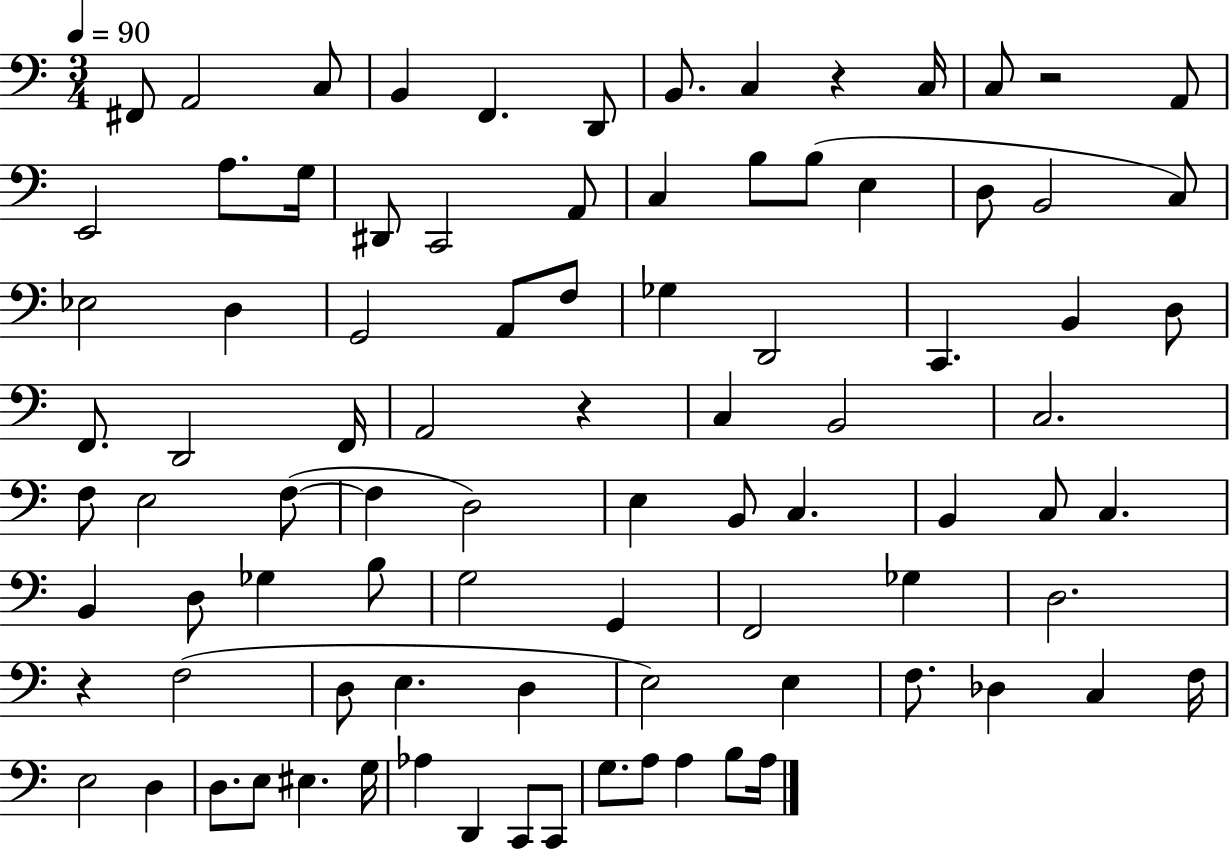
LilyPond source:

{
  \clef bass
  \numericTimeSignature
  \time 3/4
  \key c \major
  \tempo 4 = 90
  fis,8 a,2 c8 | b,4 f,4. d,8 | b,8. c4 r4 c16 | c8 r2 a,8 | \break e,2 a8. g16 | dis,8 c,2 a,8 | c4 b8 b8( e4 | d8 b,2 c8) | \break ees2 d4 | g,2 a,8 f8 | ges4 d,2 | c,4. b,4 d8 | \break f,8. d,2 f,16 | a,2 r4 | c4 b,2 | c2. | \break f8 e2 f8~( | f4 d2) | e4 b,8 c4. | b,4 c8 c4. | \break b,4 d8 ges4 b8 | g2 g,4 | f,2 ges4 | d2. | \break r4 f2( | d8 e4. d4 | e2) e4 | f8. des4 c4 f16 | \break e2 d4 | d8. e8 eis4. g16 | aes4 d,4 c,8 c,8 | g8. a8 a4 b8 a16 | \break \bar "|."
}